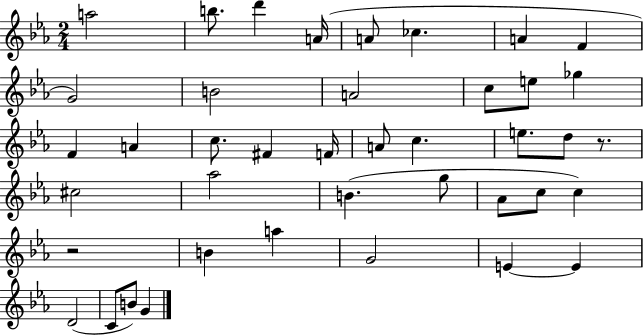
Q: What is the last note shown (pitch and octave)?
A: G4